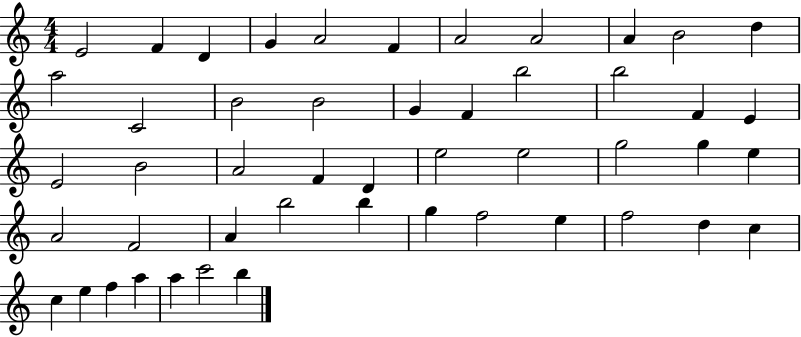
{
  \clef treble
  \numericTimeSignature
  \time 4/4
  \key c \major
  e'2 f'4 d'4 | g'4 a'2 f'4 | a'2 a'2 | a'4 b'2 d''4 | \break a''2 c'2 | b'2 b'2 | g'4 f'4 b''2 | b''2 f'4 e'4 | \break e'2 b'2 | a'2 f'4 d'4 | e''2 e''2 | g''2 g''4 e''4 | \break a'2 f'2 | a'4 b''2 b''4 | g''4 f''2 e''4 | f''2 d''4 c''4 | \break c''4 e''4 f''4 a''4 | a''4 c'''2 b''4 | \bar "|."
}